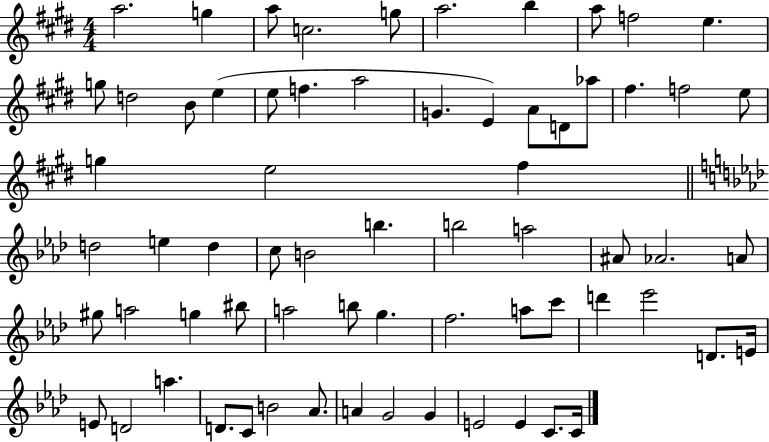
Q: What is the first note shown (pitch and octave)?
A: A5